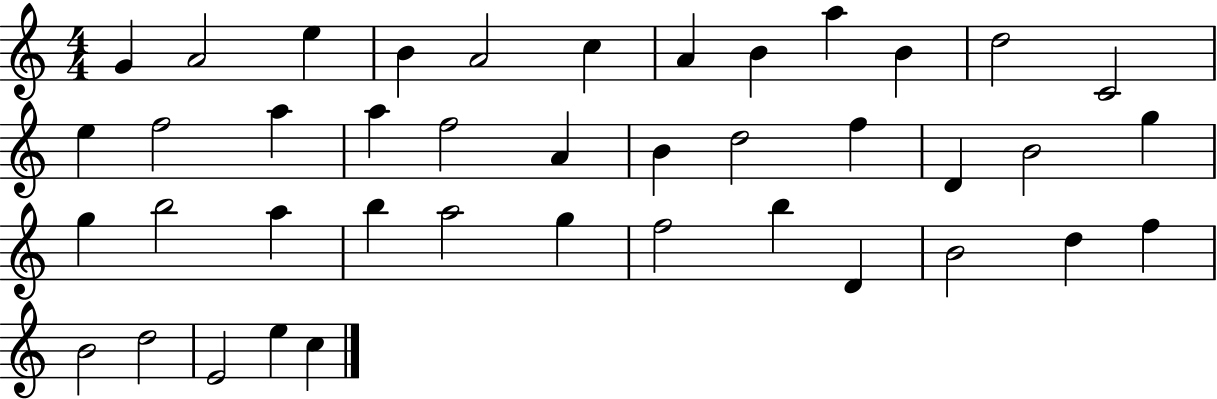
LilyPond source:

{
  \clef treble
  \numericTimeSignature
  \time 4/4
  \key c \major
  g'4 a'2 e''4 | b'4 a'2 c''4 | a'4 b'4 a''4 b'4 | d''2 c'2 | \break e''4 f''2 a''4 | a''4 f''2 a'4 | b'4 d''2 f''4 | d'4 b'2 g''4 | \break g''4 b''2 a''4 | b''4 a''2 g''4 | f''2 b''4 d'4 | b'2 d''4 f''4 | \break b'2 d''2 | e'2 e''4 c''4 | \bar "|."
}